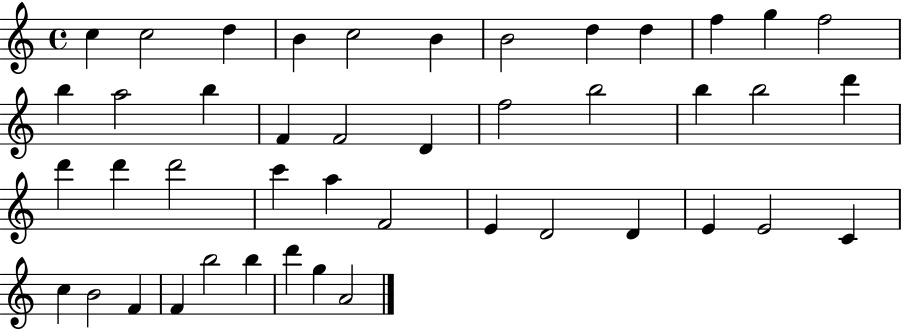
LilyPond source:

{
  \clef treble
  \time 4/4
  \defaultTimeSignature
  \key c \major
  c''4 c''2 d''4 | b'4 c''2 b'4 | b'2 d''4 d''4 | f''4 g''4 f''2 | \break b''4 a''2 b''4 | f'4 f'2 d'4 | f''2 b''2 | b''4 b''2 d'''4 | \break d'''4 d'''4 d'''2 | c'''4 a''4 f'2 | e'4 d'2 d'4 | e'4 e'2 c'4 | \break c''4 b'2 f'4 | f'4 b''2 b''4 | d'''4 g''4 a'2 | \bar "|."
}